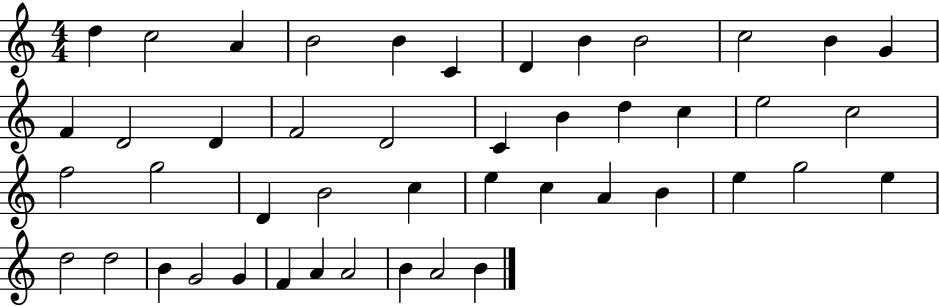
{
  \clef treble
  \numericTimeSignature
  \time 4/4
  \key c \major
  d''4 c''2 a'4 | b'2 b'4 c'4 | d'4 b'4 b'2 | c''2 b'4 g'4 | \break f'4 d'2 d'4 | f'2 d'2 | c'4 b'4 d''4 c''4 | e''2 c''2 | \break f''2 g''2 | d'4 b'2 c''4 | e''4 c''4 a'4 b'4 | e''4 g''2 e''4 | \break d''2 d''2 | b'4 g'2 g'4 | f'4 a'4 a'2 | b'4 a'2 b'4 | \break \bar "|."
}